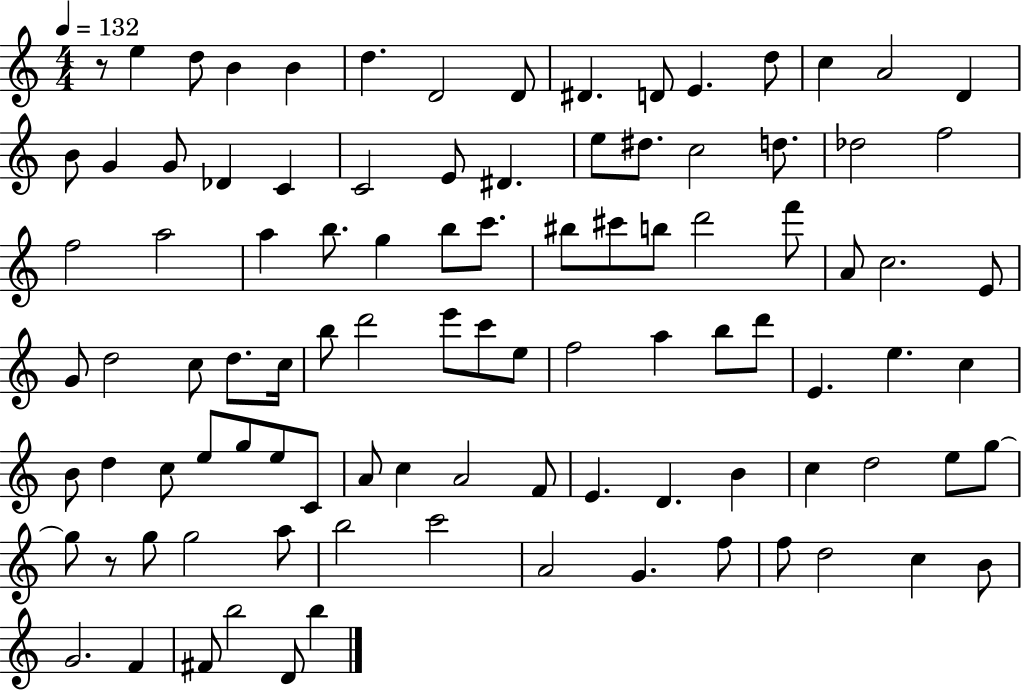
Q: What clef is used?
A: treble